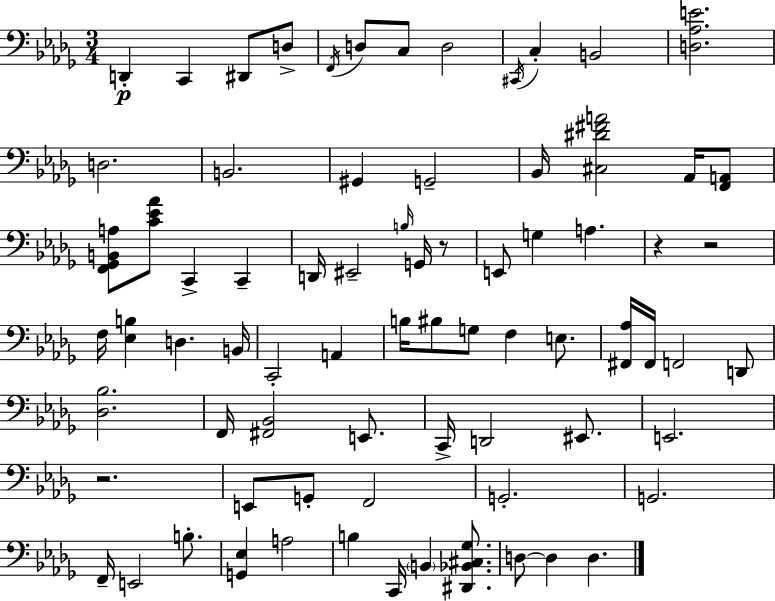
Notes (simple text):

D2/q C2/q D#2/e D3/e {F2/s} D3/e C3/e D3/h {C#2/s} C3/q B2/h [D3,Ab3,E4]/h. D3/h. B2/h. G#2/q G2/h Bb2/s [C#3,D#4,F#4,A4]/h Ab2/s [F2,A2]/e [F2,Gb2,B2,A3]/e [C4,Eb4,Ab4]/e C2/q C2/q D2/s E#2/h {B3/s} G2/s R/e E2/e G3/q A3/q. R/q R/h F3/s [Eb3,B3]/q D3/q. B2/s C2/h A2/q B3/s B#3/e G3/e F3/q E3/e. [F#2,Ab3]/s F#2/s F2/h D2/e [Db3,Bb3]/h. F2/s [F#2,Bb2]/h E2/e. C2/s D2/h E#2/e. E2/h. R/h. E2/e G2/e F2/h G2/h. G2/h. F2/s E2/h B3/e. [G2,Eb3]/q A3/h B3/q C2/s B2/q [D#2,Bb2,C#3,Gb3]/e. D3/e D3/q D3/q.